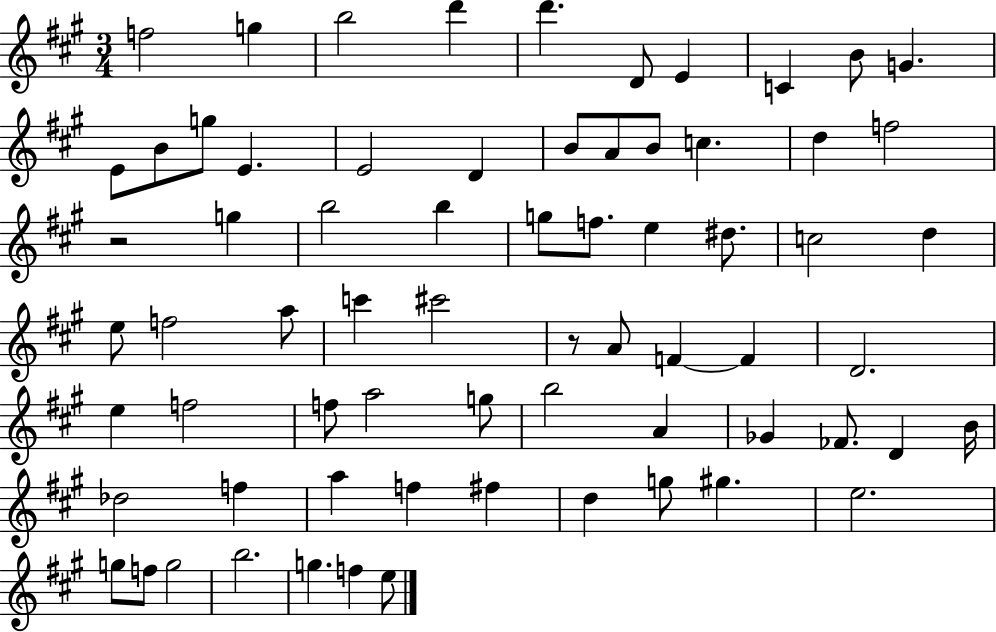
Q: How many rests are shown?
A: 2